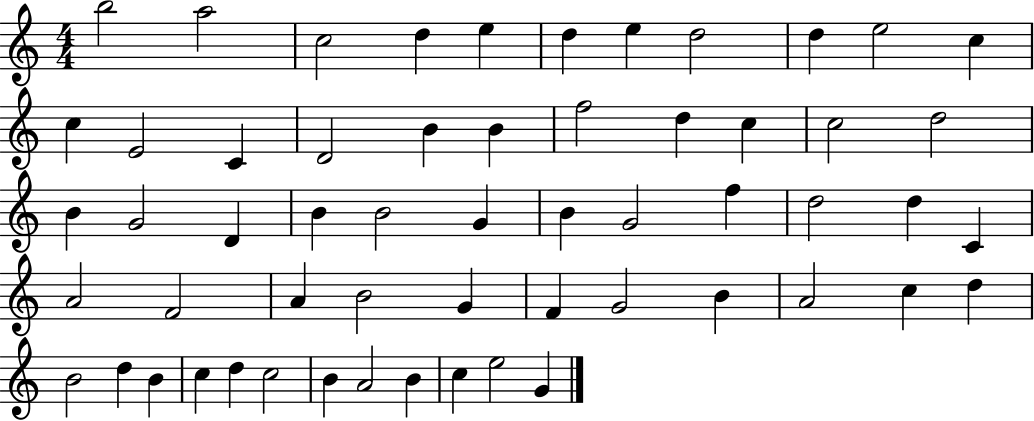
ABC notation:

X:1
T:
M:4/4
L:1/8
K:C
b4 a4 | c4 d2 e2 | d2 e2 d4 | d2 e4 c2 |
c2 E4 C2 | D4 B2 B2 | f4 d2 c2 | c4 d4 |
B2 G4 D2 | B2 B4 G2 | B2 G4 f2 | d4 d2 C2 |
A4 F4 | A2 B4 G2 | F2 G4 B2 | A4 c2 d2 |
B4 d2 B2 | c2 d2 c4 | B2 A4 B2 | c2 e4 G2 |]